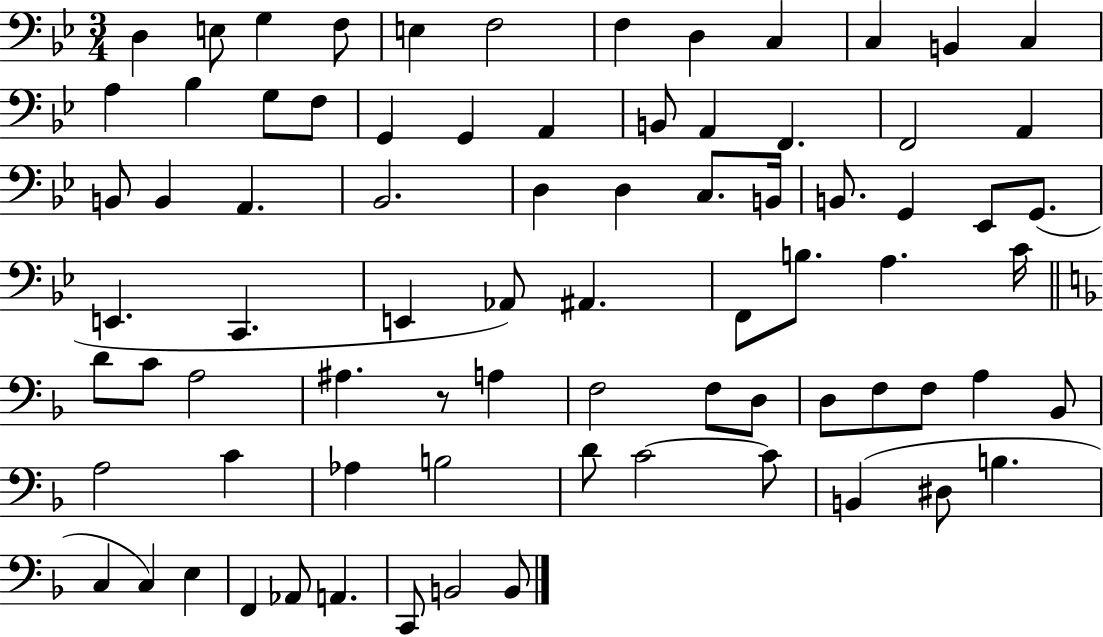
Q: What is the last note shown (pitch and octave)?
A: B2